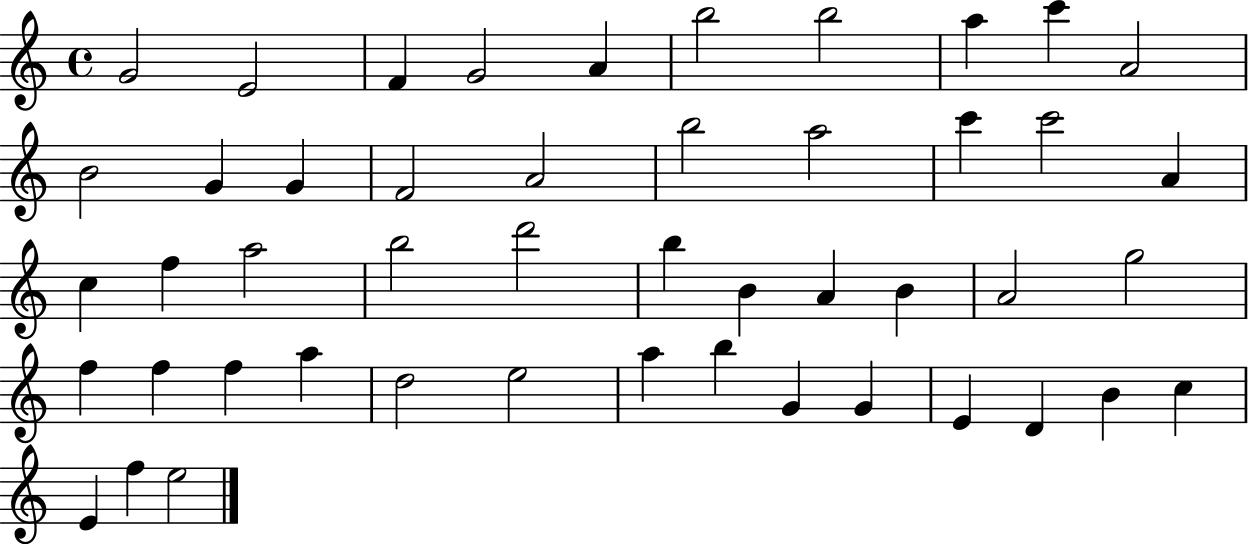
G4/h E4/h F4/q G4/h A4/q B5/h B5/h A5/q C6/q A4/h B4/h G4/q G4/q F4/h A4/h B5/h A5/h C6/q C6/h A4/q C5/q F5/q A5/h B5/h D6/h B5/q B4/q A4/q B4/q A4/h G5/h F5/q F5/q F5/q A5/q D5/h E5/h A5/q B5/q G4/q G4/q E4/q D4/q B4/q C5/q E4/q F5/q E5/h